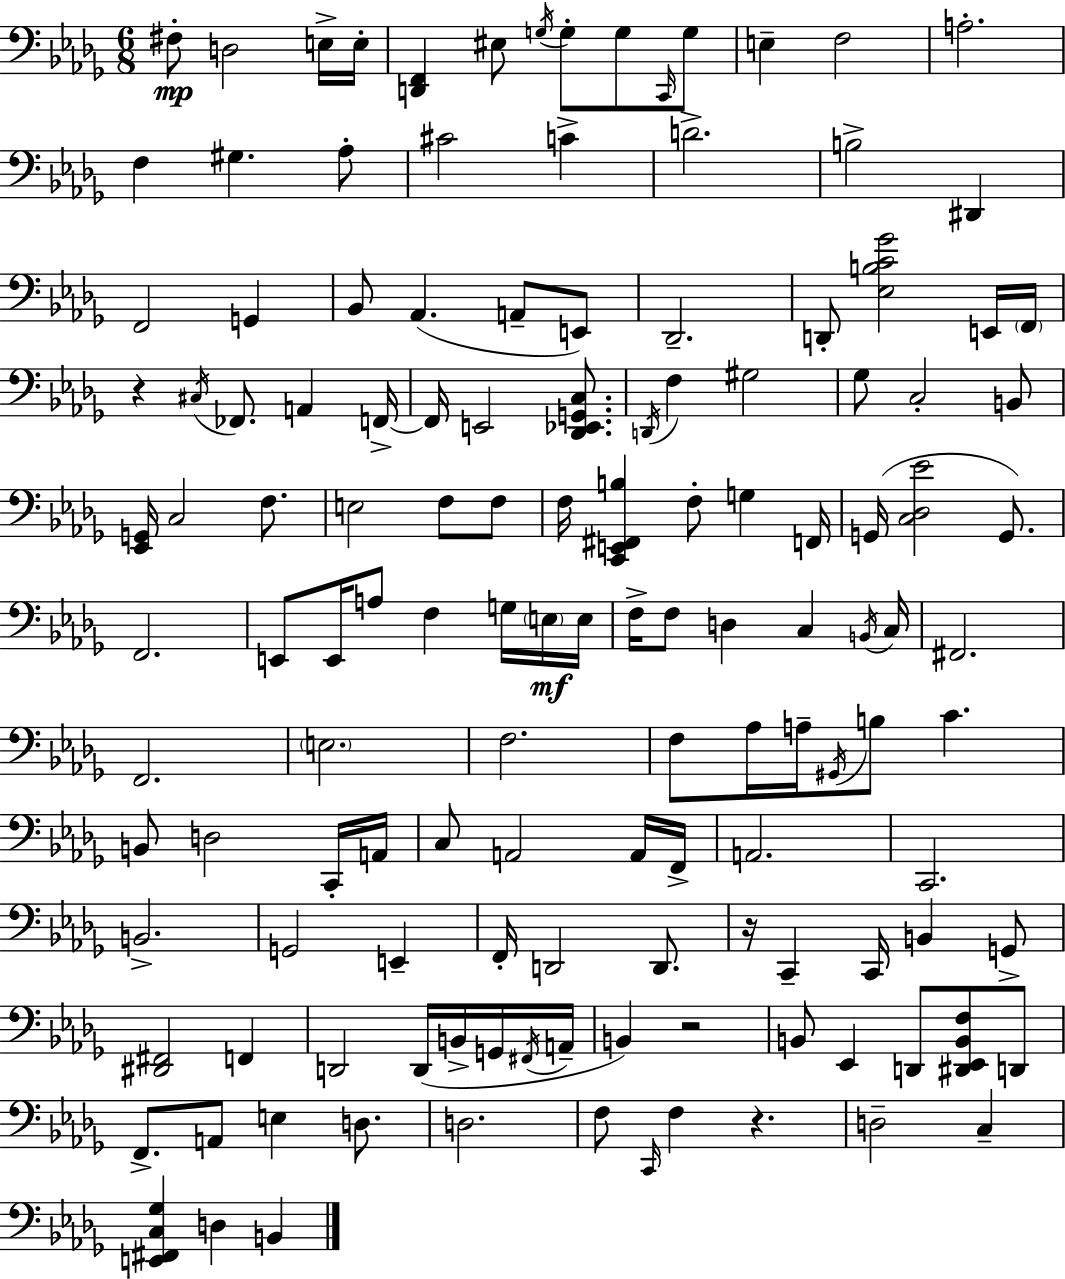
{
  \clef bass
  \numericTimeSignature
  \time 6/8
  \key bes \minor
  fis8-.\mp d2 e16-> e16-. | <d, f,>4 eis8 \acciaccatura { g16 } g8-. g8 \grace { c,16 } g8 | e4-- f2 | a2.-. | \break f4 gis4. aes8-. | cis'2 c'4-> | d'2.-> | b2-> dis,4 | \break f,2 g,4 | bes,8 aes,4.( a,8-- e,8) | des,2.-- | d,8-. <ees b c' ges'>2 e,16 \parenthesize f,16 | \break r4 \acciaccatura { cis16 } fes,8. a,4 f,16->~ | f,16 e,2 <des, ees, g, c>8. | \acciaccatura { d,16 } f4 gis2 | ges8 c2-. b,8 | \break <ees, g,>16 c2 f8. | e2 f8 f8 | f16 <c, e, fis, b>4 f8-. g4 f,16 | g,16( <c des ees'>2 g,8.) | \break f,2. | e,8 e,16 a8 f4 g16 \parenthesize e16\mf e16 | f16-> f8 d4 c4 \acciaccatura { b,16 } c16 | fis,2. | \break f,2. | \parenthesize e2. | f2. | f8 aes16 a16-- \acciaccatura { gis,16 } b8 c'4. | \break b,8 d2 c,16-. a,16 | c8 a,2 a,16 f,16-> | a,2. | c,2. | \break b,2.-> | g,2 e,4-- | f,16-. d,2 d,8. | r16 c,4-- c,16 b,4 g,8-> | \break <dis, fis,>2 f,4 | d,2 d,16( b,16-> g,16 \acciaccatura { fis,16 } a,16-- | b,4) r2 | b,8 ees,4 d,8 <dis, ees, b, f>8 d,8 | \break f,8.-> a,8 e4 d8. | d2. | f8 \grace { c,16 } f4 r4. | d2-- c4-- | \break <e, fis, c ges>4 d4 b,4 | \bar "|."
}